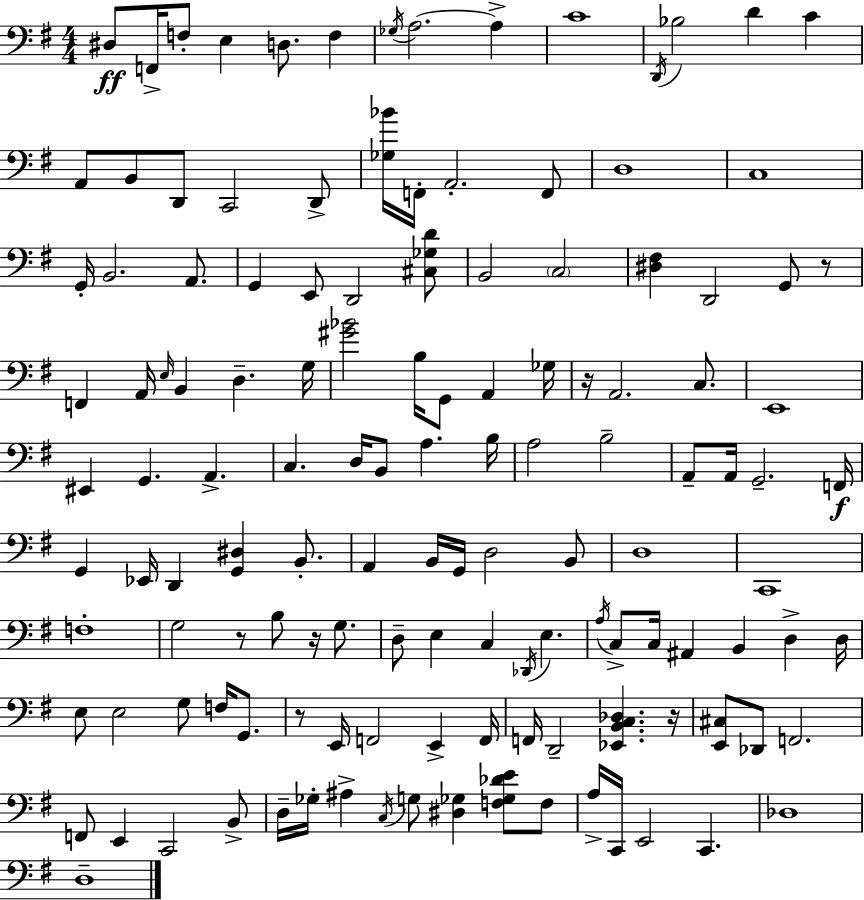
{
  \clef bass
  \numericTimeSignature
  \time 4/4
  \key e \minor
  dis8\ff f,16-> f8-. e4 d8. f4 | \acciaccatura { ges16 } a2.~ a4-> | c'1 | \acciaccatura { d,16 } bes2 d'4 c'4 | \break a,8 b,8 d,8 c,2 d,8-> | <ges bes'>16 f,16-. a,2.-. f,8 | d1 | c1 | \break g,16-. b,2. a,8. | g,4 e,8 d,2 <cis ges d'>8 | b,2 \parenthesize c2 | <dis fis>4 d,2 g,8 r8 | \break f,4 a,16 \grace { e16 } b,4 d4.-- g16 | <gis' bes'>2 b16 g,8 a,4 ges16 | r16 a,2. c8. | e,1 | \break eis,4 g,4. a,4.-> | c4. d16 b,8 a4. b16 | a2 b2-- | a,8-- a,16 g,2.-- f,16\f | \break g,4 ees,16 d,4 <g, dis>4 b,8.-. | a,4 b,16 g,16 d2 b,8 | d1 | c,1 | \break f1-. | g2 r8 b8 r16 g8. | d8-- e4 c4 \acciaccatura { des,16 } e4. | \acciaccatura { a16 } c8-> c16 ais,4 b,4 d4-> d16 | \break e8 e2 g8 f16 g,8. | r8 e,16 f,2 e,4-> f,16 | f,16 d,2-- <ees, b, c des>4. r16 | <e, cis>8 des,8 f,2. | \break f,8 e,4 c,2 b,8-> | d16-- ges16-. ais4-> \acciaccatura { c16 } g8 <dis ges>4 <f ges des' e'>8 f8 | a16-> c,16 e,2 c,4. | des1 | \break d1-- | \bar "|."
}